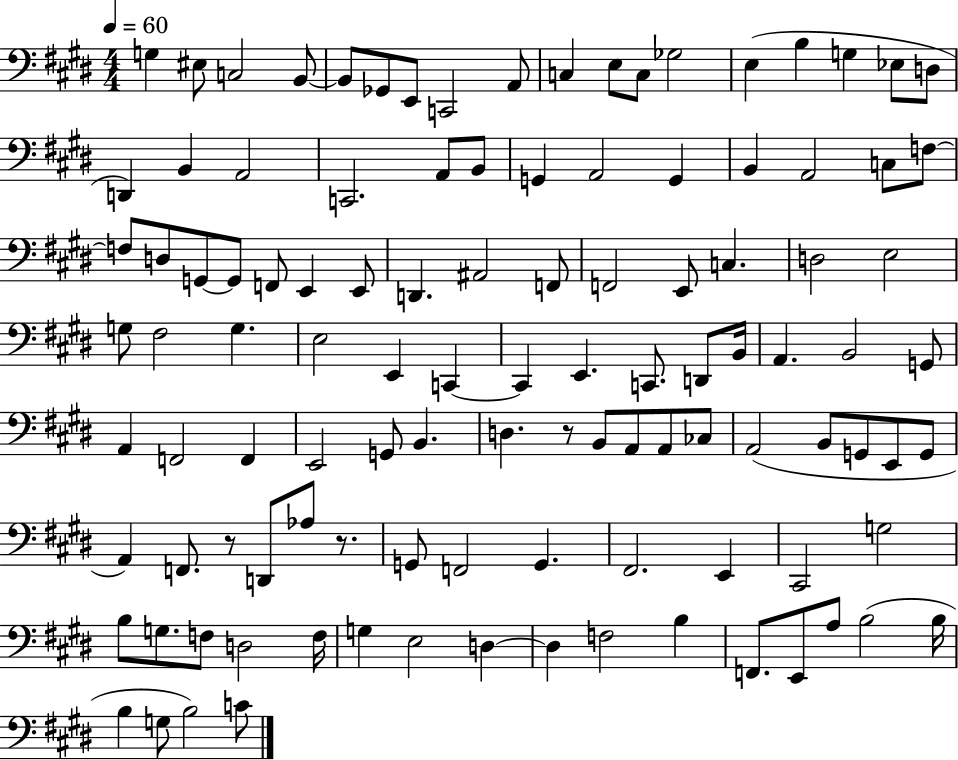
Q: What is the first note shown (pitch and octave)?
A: G3